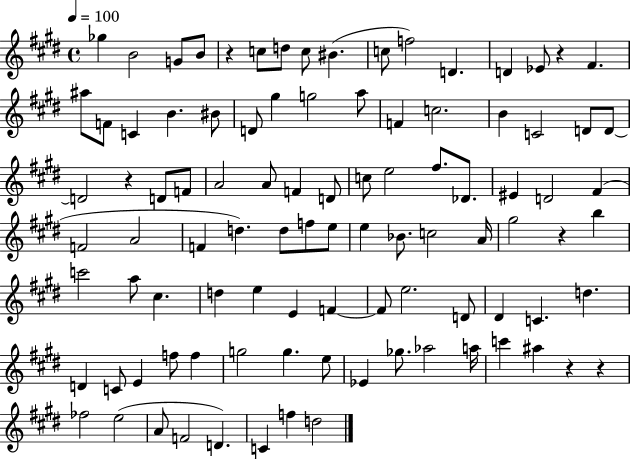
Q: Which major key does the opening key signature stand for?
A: E major